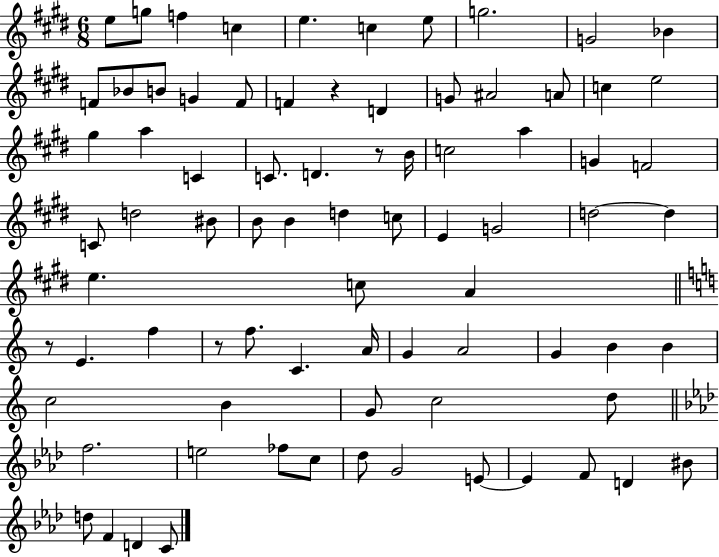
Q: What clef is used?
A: treble